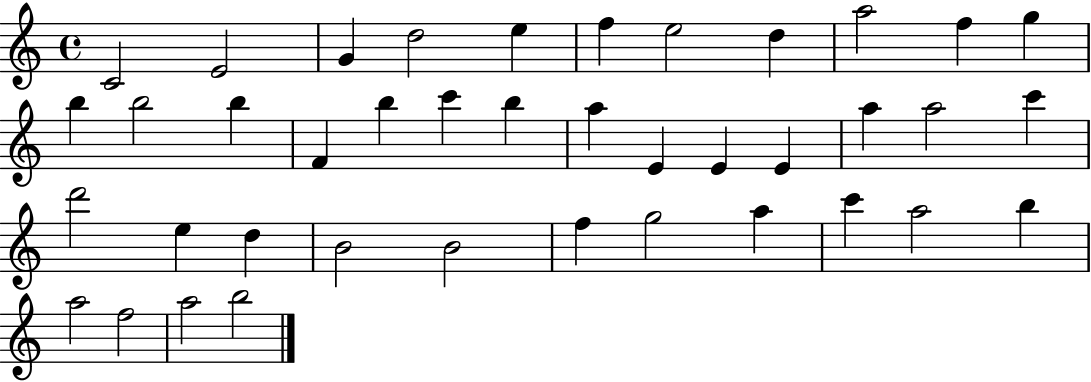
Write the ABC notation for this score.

X:1
T:
M:C
L:1/8
K:C
C4 E4 | G2 d4 e2 | f2 e4 d2 | a4 f2 g2 |
b2 b4 b2 | F2 b2 c'2 b2 | a2 E2 E2 E2 | a2 a4 c'2 |
d'4 e2 d2 | B4 B4 | f2 g4 a2 | c'2 a4 b2 |
a4 f4 | a4 b4 |]